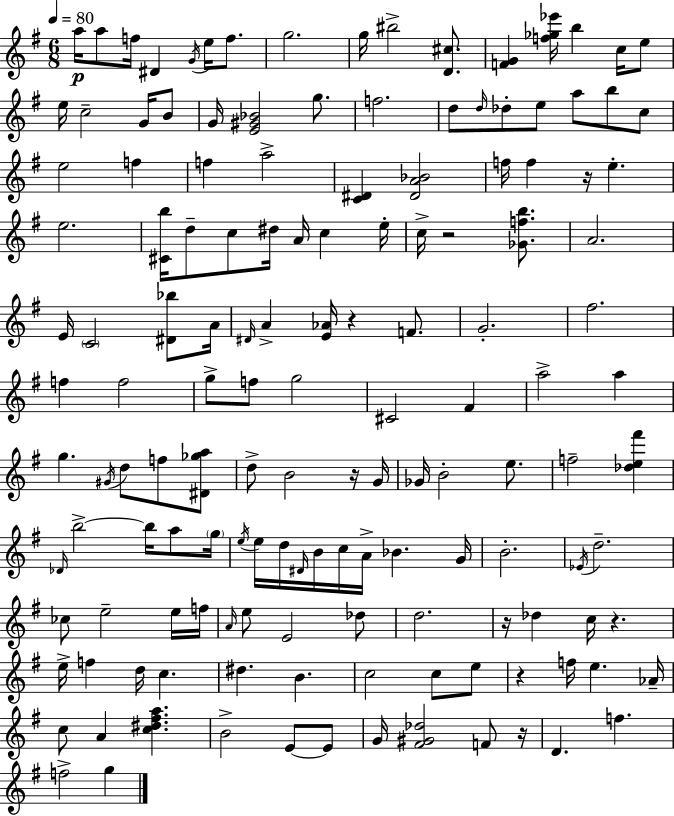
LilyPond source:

{
  \clef treble
  \numericTimeSignature
  \time 6/8
  \key g \major
  \tempo 4 = 80
  a''16\p a''8 f''16 dis'4 \acciaccatura { g'16 } e''16 f''8. | g''2. | g''16 bis''2-> <d' cis''>8. | <f' g'>4 <f'' ges'' ees'''>16 b''4 c''16 e''8 | \break e''16 c''2-- g'16 b'8 | g'16 <e' gis' bes'>2 g''8. | f''2. | d''8 \grace { d''16 } des''8-. e''8 a''8 b''8 c''8 | \break e''2 f''4 | f''4 a''2-> | <c' dis'>4 <dis' a' bes'>2 | f''16 f''4 r16 e''4.-. | \break e''2. | <cis' b''>16 d''8-- c''8 dis''16 a'16 c''4 e''16-. | c''16-> r2 <ges' f'' b''>8. | a'2. | \break e'16 \parenthesize c'2 <dis' bes''>8 a'16 | \grace { dis'16 } a'4-> <e' aes'>16 r4 f'8. | g'2.-. | fis''2. | \break f''4 f''2 | g''8-> f''8 g''2 | cis'2 fis'4 | a''2-> a''4 | \break g''4. \acciaccatura { gis'16 } d''8 f''8 <dis' ges'' a''>8 | d''8-> b'2 r16 g'16 | ges'16 b'2-. e''8. | f''2-- <des'' e'' fis'''>4 | \break \grace { des'16 } b''2->~ b''16 a''8 \parenthesize g''16 | \acciaccatura { e''16 } e''16 d''16 \grace { dis'16 } b'16 c''16 a'16-> bes'4. g'16 | b'2.-. | \acciaccatura { ees'16 } d''2.-- | \break ces''8 e''2-- e''16 f''16 | \grace { a'16 } e''8 e'2 des''8 | d''2. | r16 des''4 c''16 r4. | \break e''16-> f''4 d''16 c''4. | dis''4. b'4. | c''2 c''8 e''8 | r4 f''16 e''4. aes'16-- | \break c''8 a'4 <c'' dis'' fis'' a''>4. | b'2-> e'8~ e'8 | g'16 <fis' gis' des''>2 f'8 r16 | d'4. f''4. | \break f''2-> g''4 | \bar "|."
}